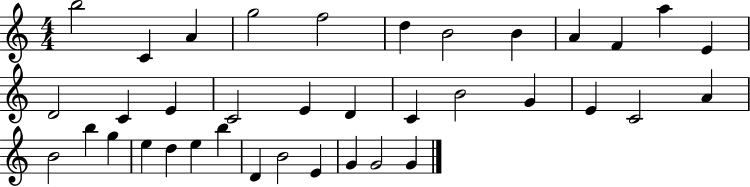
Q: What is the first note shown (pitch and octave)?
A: B5